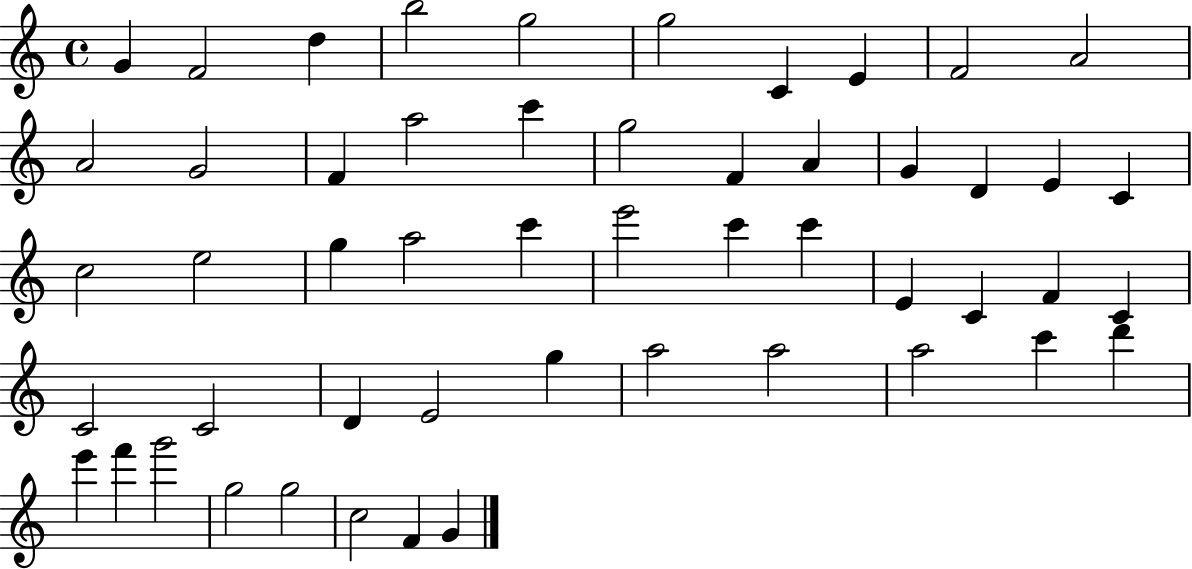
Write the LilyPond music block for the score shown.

{
  \clef treble
  \time 4/4
  \defaultTimeSignature
  \key c \major
  g'4 f'2 d''4 | b''2 g''2 | g''2 c'4 e'4 | f'2 a'2 | \break a'2 g'2 | f'4 a''2 c'''4 | g''2 f'4 a'4 | g'4 d'4 e'4 c'4 | \break c''2 e''2 | g''4 a''2 c'''4 | e'''2 c'''4 c'''4 | e'4 c'4 f'4 c'4 | \break c'2 c'2 | d'4 e'2 g''4 | a''2 a''2 | a''2 c'''4 d'''4 | \break e'''4 f'''4 g'''2 | g''2 g''2 | c''2 f'4 g'4 | \bar "|."
}